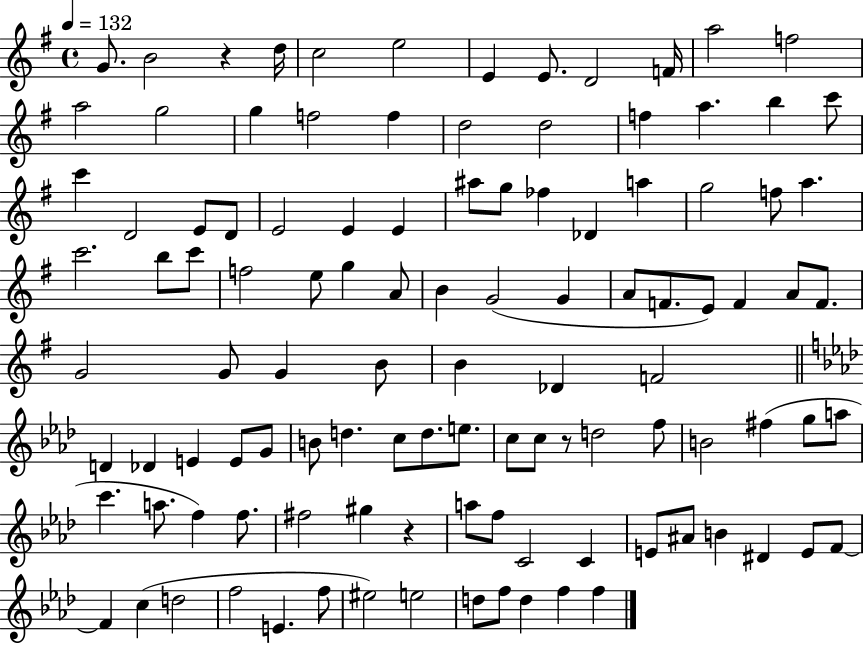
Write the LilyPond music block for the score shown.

{
  \clef treble
  \time 4/4
  \defaultTimeSignature
  \key g \major
  \tempo 4 = 132
  g'8. b'2 r4 d''16 | c''2 e''2 | e'4 e'8. d'2 f'16 | a''2 f''2 | \break a''2 g''2 | g''4 f''2 f''4 | d''2 d''2 | f''4 a''4. b''4 c'''8 | \break c'''4 d'2 e'8 d'8 | e'2 e'4 e'4 | ais''8 g''8 fes''4 des'4 a''4 | g''2 f''8 a''4. | \break c'''2. b''8 c'''8 | f''2 e''8 g''4 a'8 | b'4 g'2( g'4 | a'8 f'8. e'8) f'4 a'8 f'8. | \break g'2 g'8 g'4 b'8 | b'4 des'4 f'2 | \bar "||" \break \key aes \major d'4 des'4 e'4 e'8 g'8 | b'8 d''4. c''8 d''8. e''8. | c''8 c''8 r8 d''2 f''8 | b'2 fis''4( g''8 a''8 | \break c'''4. a''8. f''4) f''8. | fis''2 gis''4 r4 | a''8 f''8 c'2 c'4 | e'8 ais'8 b'4 dis'4 e'8 f'8~ | \break f'4 c''4( d''2 | f''2 e'4. f''8 | eis''2) e''2 | d''8 f''8 d''4 f''4 f''4 | \break \bar "|."
}